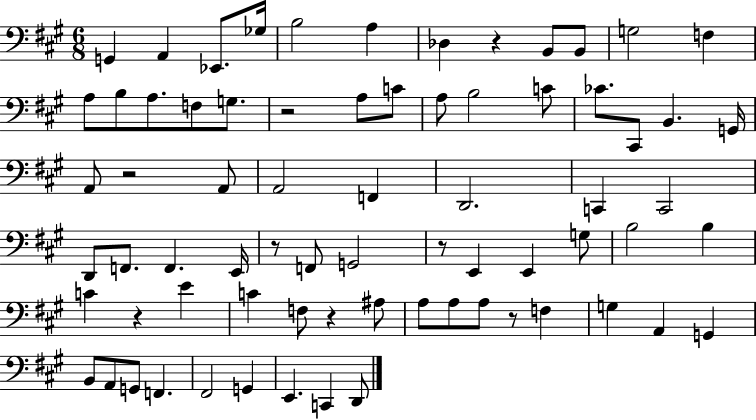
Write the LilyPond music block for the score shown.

{
  \clef bass
  \numericTimeSignature
  \time 6/8
  \key a \major
  g,4 a,4 ees,8. ges16 | b2 a4 | des4 r4 b,8 b,8 | g2 f4 | \break a8 b8 a8. f8 g8. | r2 a8 c'8 | a8 b2 c'8 | ces'8. cis,8 b,4. g,16 | \break a,8 r2 a,8 | a,2 f,4 | d,2. | c,4 c,2 | \break d,8 f,8. f,4. e,16 | r8 f,8 g,2 | r8 e,4 e,4 g8 | b2 b4 | \break c'4 r4 e'4 | c'4 f8 r4 ais8 | a8 a8 a8 r8 f4 | g4 a,4 g,4 | \break b,8 a,8 g,8 f,4. | fis,2 g,4 | e,4. c,4 d,8 | \bar "|."
}